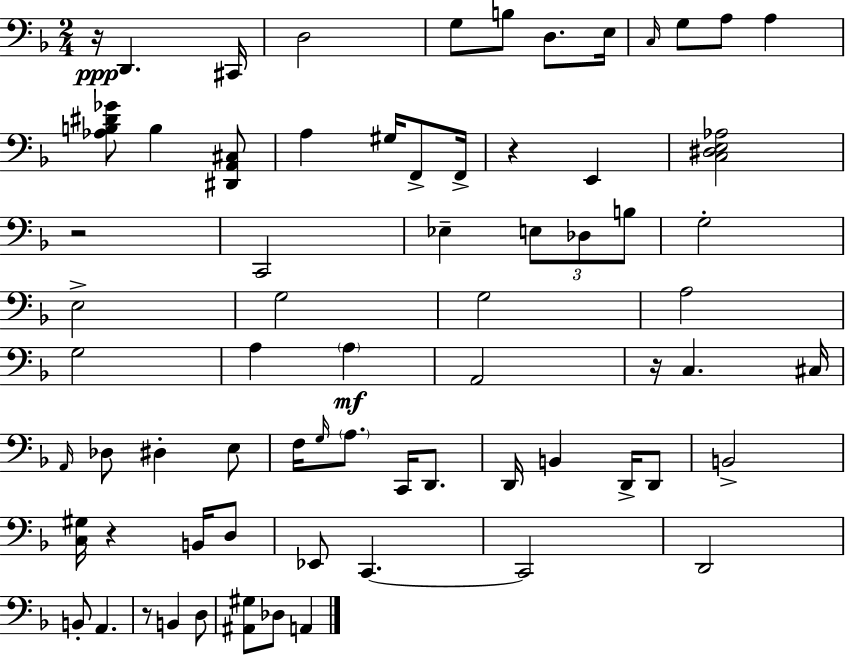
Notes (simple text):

R/s D2/q. C#2/s D3/h G3/e B3/e D3/e. E3/s {C3/s} G3/e A3/e A3/q [Ab3,B3,D#4,Gb4]/e B3/q [D#2,A2,C#3]/e A3/q G#3/s F2/e F2/s R/q E2/q [C3,D#3,E3,Ab3]/h R/h C2/h Eb3/q 3(E3/e Db3/e B3/e) G3/h E3/h G3/h G3/h A3/h G3/h A3/q A3/q A2/h R/s C3/q. C#3/s {A2/s} Db3/e D#3/q E3/e F3/s {G3/s} A3/e. C2/s D2/e. D2/s B2/q D2/s D2/e B2/h [C3,G#3]/s R/q B2/s D3/e Eb2/e C2/q. C2/h D2/h B2/e A2/q. R/e B2/q D3/e [A#2,G#3]/e Db3/e A2/q